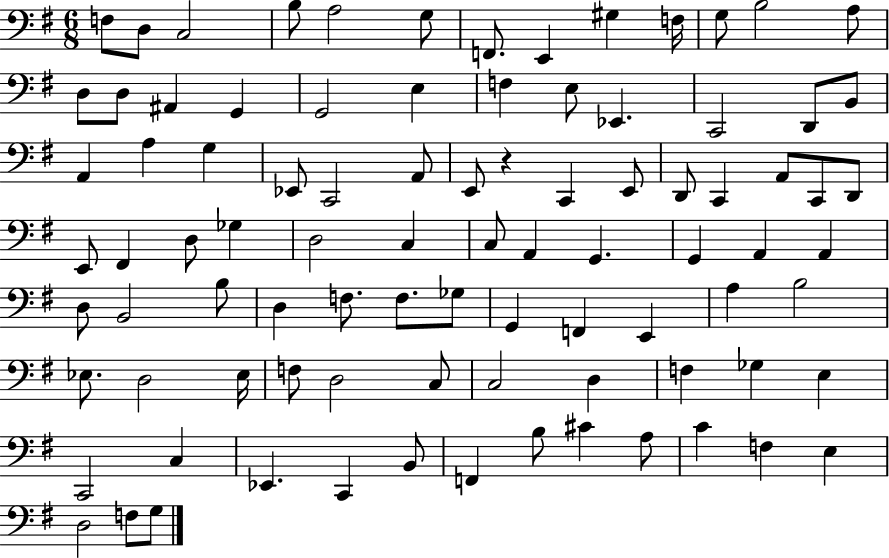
F3/e D3/e C3/h B3/e A3/h G3/e F2/e. E2/q G#3/q F3/s G3/e B3/h A3/e D3/e D3/e A#2/q G2/q G2/h E3/q F3/q E3/e Eb2/q. C2/h D2/e B2/e A2/q A3/q G3/q Eb2/e C2/h A2/e E2/e R/q C2/q E2/e D2/e C2/q A2/e C2/e D2/e E2/e F#2/q D3/e Gb3/q D3/h C3/q C3/e A2/q G2/q. G2/q A2/q A2/q D3/e B2/h B3/e D3/q F3/e. F3/e. Gb3/e G2/q F2/q E2/q A3/q B3/h Eb3/e. D3/h Eb3/s F3/e D3/h C3/e C3/h D3/q F3/q Gb3/q E3/q C2/h C3/q Eb2/q. C2/q B2/e F2/q B3/e C#4/q A3/e C4/q F3/q E3/q D3/h F3/e G3/e